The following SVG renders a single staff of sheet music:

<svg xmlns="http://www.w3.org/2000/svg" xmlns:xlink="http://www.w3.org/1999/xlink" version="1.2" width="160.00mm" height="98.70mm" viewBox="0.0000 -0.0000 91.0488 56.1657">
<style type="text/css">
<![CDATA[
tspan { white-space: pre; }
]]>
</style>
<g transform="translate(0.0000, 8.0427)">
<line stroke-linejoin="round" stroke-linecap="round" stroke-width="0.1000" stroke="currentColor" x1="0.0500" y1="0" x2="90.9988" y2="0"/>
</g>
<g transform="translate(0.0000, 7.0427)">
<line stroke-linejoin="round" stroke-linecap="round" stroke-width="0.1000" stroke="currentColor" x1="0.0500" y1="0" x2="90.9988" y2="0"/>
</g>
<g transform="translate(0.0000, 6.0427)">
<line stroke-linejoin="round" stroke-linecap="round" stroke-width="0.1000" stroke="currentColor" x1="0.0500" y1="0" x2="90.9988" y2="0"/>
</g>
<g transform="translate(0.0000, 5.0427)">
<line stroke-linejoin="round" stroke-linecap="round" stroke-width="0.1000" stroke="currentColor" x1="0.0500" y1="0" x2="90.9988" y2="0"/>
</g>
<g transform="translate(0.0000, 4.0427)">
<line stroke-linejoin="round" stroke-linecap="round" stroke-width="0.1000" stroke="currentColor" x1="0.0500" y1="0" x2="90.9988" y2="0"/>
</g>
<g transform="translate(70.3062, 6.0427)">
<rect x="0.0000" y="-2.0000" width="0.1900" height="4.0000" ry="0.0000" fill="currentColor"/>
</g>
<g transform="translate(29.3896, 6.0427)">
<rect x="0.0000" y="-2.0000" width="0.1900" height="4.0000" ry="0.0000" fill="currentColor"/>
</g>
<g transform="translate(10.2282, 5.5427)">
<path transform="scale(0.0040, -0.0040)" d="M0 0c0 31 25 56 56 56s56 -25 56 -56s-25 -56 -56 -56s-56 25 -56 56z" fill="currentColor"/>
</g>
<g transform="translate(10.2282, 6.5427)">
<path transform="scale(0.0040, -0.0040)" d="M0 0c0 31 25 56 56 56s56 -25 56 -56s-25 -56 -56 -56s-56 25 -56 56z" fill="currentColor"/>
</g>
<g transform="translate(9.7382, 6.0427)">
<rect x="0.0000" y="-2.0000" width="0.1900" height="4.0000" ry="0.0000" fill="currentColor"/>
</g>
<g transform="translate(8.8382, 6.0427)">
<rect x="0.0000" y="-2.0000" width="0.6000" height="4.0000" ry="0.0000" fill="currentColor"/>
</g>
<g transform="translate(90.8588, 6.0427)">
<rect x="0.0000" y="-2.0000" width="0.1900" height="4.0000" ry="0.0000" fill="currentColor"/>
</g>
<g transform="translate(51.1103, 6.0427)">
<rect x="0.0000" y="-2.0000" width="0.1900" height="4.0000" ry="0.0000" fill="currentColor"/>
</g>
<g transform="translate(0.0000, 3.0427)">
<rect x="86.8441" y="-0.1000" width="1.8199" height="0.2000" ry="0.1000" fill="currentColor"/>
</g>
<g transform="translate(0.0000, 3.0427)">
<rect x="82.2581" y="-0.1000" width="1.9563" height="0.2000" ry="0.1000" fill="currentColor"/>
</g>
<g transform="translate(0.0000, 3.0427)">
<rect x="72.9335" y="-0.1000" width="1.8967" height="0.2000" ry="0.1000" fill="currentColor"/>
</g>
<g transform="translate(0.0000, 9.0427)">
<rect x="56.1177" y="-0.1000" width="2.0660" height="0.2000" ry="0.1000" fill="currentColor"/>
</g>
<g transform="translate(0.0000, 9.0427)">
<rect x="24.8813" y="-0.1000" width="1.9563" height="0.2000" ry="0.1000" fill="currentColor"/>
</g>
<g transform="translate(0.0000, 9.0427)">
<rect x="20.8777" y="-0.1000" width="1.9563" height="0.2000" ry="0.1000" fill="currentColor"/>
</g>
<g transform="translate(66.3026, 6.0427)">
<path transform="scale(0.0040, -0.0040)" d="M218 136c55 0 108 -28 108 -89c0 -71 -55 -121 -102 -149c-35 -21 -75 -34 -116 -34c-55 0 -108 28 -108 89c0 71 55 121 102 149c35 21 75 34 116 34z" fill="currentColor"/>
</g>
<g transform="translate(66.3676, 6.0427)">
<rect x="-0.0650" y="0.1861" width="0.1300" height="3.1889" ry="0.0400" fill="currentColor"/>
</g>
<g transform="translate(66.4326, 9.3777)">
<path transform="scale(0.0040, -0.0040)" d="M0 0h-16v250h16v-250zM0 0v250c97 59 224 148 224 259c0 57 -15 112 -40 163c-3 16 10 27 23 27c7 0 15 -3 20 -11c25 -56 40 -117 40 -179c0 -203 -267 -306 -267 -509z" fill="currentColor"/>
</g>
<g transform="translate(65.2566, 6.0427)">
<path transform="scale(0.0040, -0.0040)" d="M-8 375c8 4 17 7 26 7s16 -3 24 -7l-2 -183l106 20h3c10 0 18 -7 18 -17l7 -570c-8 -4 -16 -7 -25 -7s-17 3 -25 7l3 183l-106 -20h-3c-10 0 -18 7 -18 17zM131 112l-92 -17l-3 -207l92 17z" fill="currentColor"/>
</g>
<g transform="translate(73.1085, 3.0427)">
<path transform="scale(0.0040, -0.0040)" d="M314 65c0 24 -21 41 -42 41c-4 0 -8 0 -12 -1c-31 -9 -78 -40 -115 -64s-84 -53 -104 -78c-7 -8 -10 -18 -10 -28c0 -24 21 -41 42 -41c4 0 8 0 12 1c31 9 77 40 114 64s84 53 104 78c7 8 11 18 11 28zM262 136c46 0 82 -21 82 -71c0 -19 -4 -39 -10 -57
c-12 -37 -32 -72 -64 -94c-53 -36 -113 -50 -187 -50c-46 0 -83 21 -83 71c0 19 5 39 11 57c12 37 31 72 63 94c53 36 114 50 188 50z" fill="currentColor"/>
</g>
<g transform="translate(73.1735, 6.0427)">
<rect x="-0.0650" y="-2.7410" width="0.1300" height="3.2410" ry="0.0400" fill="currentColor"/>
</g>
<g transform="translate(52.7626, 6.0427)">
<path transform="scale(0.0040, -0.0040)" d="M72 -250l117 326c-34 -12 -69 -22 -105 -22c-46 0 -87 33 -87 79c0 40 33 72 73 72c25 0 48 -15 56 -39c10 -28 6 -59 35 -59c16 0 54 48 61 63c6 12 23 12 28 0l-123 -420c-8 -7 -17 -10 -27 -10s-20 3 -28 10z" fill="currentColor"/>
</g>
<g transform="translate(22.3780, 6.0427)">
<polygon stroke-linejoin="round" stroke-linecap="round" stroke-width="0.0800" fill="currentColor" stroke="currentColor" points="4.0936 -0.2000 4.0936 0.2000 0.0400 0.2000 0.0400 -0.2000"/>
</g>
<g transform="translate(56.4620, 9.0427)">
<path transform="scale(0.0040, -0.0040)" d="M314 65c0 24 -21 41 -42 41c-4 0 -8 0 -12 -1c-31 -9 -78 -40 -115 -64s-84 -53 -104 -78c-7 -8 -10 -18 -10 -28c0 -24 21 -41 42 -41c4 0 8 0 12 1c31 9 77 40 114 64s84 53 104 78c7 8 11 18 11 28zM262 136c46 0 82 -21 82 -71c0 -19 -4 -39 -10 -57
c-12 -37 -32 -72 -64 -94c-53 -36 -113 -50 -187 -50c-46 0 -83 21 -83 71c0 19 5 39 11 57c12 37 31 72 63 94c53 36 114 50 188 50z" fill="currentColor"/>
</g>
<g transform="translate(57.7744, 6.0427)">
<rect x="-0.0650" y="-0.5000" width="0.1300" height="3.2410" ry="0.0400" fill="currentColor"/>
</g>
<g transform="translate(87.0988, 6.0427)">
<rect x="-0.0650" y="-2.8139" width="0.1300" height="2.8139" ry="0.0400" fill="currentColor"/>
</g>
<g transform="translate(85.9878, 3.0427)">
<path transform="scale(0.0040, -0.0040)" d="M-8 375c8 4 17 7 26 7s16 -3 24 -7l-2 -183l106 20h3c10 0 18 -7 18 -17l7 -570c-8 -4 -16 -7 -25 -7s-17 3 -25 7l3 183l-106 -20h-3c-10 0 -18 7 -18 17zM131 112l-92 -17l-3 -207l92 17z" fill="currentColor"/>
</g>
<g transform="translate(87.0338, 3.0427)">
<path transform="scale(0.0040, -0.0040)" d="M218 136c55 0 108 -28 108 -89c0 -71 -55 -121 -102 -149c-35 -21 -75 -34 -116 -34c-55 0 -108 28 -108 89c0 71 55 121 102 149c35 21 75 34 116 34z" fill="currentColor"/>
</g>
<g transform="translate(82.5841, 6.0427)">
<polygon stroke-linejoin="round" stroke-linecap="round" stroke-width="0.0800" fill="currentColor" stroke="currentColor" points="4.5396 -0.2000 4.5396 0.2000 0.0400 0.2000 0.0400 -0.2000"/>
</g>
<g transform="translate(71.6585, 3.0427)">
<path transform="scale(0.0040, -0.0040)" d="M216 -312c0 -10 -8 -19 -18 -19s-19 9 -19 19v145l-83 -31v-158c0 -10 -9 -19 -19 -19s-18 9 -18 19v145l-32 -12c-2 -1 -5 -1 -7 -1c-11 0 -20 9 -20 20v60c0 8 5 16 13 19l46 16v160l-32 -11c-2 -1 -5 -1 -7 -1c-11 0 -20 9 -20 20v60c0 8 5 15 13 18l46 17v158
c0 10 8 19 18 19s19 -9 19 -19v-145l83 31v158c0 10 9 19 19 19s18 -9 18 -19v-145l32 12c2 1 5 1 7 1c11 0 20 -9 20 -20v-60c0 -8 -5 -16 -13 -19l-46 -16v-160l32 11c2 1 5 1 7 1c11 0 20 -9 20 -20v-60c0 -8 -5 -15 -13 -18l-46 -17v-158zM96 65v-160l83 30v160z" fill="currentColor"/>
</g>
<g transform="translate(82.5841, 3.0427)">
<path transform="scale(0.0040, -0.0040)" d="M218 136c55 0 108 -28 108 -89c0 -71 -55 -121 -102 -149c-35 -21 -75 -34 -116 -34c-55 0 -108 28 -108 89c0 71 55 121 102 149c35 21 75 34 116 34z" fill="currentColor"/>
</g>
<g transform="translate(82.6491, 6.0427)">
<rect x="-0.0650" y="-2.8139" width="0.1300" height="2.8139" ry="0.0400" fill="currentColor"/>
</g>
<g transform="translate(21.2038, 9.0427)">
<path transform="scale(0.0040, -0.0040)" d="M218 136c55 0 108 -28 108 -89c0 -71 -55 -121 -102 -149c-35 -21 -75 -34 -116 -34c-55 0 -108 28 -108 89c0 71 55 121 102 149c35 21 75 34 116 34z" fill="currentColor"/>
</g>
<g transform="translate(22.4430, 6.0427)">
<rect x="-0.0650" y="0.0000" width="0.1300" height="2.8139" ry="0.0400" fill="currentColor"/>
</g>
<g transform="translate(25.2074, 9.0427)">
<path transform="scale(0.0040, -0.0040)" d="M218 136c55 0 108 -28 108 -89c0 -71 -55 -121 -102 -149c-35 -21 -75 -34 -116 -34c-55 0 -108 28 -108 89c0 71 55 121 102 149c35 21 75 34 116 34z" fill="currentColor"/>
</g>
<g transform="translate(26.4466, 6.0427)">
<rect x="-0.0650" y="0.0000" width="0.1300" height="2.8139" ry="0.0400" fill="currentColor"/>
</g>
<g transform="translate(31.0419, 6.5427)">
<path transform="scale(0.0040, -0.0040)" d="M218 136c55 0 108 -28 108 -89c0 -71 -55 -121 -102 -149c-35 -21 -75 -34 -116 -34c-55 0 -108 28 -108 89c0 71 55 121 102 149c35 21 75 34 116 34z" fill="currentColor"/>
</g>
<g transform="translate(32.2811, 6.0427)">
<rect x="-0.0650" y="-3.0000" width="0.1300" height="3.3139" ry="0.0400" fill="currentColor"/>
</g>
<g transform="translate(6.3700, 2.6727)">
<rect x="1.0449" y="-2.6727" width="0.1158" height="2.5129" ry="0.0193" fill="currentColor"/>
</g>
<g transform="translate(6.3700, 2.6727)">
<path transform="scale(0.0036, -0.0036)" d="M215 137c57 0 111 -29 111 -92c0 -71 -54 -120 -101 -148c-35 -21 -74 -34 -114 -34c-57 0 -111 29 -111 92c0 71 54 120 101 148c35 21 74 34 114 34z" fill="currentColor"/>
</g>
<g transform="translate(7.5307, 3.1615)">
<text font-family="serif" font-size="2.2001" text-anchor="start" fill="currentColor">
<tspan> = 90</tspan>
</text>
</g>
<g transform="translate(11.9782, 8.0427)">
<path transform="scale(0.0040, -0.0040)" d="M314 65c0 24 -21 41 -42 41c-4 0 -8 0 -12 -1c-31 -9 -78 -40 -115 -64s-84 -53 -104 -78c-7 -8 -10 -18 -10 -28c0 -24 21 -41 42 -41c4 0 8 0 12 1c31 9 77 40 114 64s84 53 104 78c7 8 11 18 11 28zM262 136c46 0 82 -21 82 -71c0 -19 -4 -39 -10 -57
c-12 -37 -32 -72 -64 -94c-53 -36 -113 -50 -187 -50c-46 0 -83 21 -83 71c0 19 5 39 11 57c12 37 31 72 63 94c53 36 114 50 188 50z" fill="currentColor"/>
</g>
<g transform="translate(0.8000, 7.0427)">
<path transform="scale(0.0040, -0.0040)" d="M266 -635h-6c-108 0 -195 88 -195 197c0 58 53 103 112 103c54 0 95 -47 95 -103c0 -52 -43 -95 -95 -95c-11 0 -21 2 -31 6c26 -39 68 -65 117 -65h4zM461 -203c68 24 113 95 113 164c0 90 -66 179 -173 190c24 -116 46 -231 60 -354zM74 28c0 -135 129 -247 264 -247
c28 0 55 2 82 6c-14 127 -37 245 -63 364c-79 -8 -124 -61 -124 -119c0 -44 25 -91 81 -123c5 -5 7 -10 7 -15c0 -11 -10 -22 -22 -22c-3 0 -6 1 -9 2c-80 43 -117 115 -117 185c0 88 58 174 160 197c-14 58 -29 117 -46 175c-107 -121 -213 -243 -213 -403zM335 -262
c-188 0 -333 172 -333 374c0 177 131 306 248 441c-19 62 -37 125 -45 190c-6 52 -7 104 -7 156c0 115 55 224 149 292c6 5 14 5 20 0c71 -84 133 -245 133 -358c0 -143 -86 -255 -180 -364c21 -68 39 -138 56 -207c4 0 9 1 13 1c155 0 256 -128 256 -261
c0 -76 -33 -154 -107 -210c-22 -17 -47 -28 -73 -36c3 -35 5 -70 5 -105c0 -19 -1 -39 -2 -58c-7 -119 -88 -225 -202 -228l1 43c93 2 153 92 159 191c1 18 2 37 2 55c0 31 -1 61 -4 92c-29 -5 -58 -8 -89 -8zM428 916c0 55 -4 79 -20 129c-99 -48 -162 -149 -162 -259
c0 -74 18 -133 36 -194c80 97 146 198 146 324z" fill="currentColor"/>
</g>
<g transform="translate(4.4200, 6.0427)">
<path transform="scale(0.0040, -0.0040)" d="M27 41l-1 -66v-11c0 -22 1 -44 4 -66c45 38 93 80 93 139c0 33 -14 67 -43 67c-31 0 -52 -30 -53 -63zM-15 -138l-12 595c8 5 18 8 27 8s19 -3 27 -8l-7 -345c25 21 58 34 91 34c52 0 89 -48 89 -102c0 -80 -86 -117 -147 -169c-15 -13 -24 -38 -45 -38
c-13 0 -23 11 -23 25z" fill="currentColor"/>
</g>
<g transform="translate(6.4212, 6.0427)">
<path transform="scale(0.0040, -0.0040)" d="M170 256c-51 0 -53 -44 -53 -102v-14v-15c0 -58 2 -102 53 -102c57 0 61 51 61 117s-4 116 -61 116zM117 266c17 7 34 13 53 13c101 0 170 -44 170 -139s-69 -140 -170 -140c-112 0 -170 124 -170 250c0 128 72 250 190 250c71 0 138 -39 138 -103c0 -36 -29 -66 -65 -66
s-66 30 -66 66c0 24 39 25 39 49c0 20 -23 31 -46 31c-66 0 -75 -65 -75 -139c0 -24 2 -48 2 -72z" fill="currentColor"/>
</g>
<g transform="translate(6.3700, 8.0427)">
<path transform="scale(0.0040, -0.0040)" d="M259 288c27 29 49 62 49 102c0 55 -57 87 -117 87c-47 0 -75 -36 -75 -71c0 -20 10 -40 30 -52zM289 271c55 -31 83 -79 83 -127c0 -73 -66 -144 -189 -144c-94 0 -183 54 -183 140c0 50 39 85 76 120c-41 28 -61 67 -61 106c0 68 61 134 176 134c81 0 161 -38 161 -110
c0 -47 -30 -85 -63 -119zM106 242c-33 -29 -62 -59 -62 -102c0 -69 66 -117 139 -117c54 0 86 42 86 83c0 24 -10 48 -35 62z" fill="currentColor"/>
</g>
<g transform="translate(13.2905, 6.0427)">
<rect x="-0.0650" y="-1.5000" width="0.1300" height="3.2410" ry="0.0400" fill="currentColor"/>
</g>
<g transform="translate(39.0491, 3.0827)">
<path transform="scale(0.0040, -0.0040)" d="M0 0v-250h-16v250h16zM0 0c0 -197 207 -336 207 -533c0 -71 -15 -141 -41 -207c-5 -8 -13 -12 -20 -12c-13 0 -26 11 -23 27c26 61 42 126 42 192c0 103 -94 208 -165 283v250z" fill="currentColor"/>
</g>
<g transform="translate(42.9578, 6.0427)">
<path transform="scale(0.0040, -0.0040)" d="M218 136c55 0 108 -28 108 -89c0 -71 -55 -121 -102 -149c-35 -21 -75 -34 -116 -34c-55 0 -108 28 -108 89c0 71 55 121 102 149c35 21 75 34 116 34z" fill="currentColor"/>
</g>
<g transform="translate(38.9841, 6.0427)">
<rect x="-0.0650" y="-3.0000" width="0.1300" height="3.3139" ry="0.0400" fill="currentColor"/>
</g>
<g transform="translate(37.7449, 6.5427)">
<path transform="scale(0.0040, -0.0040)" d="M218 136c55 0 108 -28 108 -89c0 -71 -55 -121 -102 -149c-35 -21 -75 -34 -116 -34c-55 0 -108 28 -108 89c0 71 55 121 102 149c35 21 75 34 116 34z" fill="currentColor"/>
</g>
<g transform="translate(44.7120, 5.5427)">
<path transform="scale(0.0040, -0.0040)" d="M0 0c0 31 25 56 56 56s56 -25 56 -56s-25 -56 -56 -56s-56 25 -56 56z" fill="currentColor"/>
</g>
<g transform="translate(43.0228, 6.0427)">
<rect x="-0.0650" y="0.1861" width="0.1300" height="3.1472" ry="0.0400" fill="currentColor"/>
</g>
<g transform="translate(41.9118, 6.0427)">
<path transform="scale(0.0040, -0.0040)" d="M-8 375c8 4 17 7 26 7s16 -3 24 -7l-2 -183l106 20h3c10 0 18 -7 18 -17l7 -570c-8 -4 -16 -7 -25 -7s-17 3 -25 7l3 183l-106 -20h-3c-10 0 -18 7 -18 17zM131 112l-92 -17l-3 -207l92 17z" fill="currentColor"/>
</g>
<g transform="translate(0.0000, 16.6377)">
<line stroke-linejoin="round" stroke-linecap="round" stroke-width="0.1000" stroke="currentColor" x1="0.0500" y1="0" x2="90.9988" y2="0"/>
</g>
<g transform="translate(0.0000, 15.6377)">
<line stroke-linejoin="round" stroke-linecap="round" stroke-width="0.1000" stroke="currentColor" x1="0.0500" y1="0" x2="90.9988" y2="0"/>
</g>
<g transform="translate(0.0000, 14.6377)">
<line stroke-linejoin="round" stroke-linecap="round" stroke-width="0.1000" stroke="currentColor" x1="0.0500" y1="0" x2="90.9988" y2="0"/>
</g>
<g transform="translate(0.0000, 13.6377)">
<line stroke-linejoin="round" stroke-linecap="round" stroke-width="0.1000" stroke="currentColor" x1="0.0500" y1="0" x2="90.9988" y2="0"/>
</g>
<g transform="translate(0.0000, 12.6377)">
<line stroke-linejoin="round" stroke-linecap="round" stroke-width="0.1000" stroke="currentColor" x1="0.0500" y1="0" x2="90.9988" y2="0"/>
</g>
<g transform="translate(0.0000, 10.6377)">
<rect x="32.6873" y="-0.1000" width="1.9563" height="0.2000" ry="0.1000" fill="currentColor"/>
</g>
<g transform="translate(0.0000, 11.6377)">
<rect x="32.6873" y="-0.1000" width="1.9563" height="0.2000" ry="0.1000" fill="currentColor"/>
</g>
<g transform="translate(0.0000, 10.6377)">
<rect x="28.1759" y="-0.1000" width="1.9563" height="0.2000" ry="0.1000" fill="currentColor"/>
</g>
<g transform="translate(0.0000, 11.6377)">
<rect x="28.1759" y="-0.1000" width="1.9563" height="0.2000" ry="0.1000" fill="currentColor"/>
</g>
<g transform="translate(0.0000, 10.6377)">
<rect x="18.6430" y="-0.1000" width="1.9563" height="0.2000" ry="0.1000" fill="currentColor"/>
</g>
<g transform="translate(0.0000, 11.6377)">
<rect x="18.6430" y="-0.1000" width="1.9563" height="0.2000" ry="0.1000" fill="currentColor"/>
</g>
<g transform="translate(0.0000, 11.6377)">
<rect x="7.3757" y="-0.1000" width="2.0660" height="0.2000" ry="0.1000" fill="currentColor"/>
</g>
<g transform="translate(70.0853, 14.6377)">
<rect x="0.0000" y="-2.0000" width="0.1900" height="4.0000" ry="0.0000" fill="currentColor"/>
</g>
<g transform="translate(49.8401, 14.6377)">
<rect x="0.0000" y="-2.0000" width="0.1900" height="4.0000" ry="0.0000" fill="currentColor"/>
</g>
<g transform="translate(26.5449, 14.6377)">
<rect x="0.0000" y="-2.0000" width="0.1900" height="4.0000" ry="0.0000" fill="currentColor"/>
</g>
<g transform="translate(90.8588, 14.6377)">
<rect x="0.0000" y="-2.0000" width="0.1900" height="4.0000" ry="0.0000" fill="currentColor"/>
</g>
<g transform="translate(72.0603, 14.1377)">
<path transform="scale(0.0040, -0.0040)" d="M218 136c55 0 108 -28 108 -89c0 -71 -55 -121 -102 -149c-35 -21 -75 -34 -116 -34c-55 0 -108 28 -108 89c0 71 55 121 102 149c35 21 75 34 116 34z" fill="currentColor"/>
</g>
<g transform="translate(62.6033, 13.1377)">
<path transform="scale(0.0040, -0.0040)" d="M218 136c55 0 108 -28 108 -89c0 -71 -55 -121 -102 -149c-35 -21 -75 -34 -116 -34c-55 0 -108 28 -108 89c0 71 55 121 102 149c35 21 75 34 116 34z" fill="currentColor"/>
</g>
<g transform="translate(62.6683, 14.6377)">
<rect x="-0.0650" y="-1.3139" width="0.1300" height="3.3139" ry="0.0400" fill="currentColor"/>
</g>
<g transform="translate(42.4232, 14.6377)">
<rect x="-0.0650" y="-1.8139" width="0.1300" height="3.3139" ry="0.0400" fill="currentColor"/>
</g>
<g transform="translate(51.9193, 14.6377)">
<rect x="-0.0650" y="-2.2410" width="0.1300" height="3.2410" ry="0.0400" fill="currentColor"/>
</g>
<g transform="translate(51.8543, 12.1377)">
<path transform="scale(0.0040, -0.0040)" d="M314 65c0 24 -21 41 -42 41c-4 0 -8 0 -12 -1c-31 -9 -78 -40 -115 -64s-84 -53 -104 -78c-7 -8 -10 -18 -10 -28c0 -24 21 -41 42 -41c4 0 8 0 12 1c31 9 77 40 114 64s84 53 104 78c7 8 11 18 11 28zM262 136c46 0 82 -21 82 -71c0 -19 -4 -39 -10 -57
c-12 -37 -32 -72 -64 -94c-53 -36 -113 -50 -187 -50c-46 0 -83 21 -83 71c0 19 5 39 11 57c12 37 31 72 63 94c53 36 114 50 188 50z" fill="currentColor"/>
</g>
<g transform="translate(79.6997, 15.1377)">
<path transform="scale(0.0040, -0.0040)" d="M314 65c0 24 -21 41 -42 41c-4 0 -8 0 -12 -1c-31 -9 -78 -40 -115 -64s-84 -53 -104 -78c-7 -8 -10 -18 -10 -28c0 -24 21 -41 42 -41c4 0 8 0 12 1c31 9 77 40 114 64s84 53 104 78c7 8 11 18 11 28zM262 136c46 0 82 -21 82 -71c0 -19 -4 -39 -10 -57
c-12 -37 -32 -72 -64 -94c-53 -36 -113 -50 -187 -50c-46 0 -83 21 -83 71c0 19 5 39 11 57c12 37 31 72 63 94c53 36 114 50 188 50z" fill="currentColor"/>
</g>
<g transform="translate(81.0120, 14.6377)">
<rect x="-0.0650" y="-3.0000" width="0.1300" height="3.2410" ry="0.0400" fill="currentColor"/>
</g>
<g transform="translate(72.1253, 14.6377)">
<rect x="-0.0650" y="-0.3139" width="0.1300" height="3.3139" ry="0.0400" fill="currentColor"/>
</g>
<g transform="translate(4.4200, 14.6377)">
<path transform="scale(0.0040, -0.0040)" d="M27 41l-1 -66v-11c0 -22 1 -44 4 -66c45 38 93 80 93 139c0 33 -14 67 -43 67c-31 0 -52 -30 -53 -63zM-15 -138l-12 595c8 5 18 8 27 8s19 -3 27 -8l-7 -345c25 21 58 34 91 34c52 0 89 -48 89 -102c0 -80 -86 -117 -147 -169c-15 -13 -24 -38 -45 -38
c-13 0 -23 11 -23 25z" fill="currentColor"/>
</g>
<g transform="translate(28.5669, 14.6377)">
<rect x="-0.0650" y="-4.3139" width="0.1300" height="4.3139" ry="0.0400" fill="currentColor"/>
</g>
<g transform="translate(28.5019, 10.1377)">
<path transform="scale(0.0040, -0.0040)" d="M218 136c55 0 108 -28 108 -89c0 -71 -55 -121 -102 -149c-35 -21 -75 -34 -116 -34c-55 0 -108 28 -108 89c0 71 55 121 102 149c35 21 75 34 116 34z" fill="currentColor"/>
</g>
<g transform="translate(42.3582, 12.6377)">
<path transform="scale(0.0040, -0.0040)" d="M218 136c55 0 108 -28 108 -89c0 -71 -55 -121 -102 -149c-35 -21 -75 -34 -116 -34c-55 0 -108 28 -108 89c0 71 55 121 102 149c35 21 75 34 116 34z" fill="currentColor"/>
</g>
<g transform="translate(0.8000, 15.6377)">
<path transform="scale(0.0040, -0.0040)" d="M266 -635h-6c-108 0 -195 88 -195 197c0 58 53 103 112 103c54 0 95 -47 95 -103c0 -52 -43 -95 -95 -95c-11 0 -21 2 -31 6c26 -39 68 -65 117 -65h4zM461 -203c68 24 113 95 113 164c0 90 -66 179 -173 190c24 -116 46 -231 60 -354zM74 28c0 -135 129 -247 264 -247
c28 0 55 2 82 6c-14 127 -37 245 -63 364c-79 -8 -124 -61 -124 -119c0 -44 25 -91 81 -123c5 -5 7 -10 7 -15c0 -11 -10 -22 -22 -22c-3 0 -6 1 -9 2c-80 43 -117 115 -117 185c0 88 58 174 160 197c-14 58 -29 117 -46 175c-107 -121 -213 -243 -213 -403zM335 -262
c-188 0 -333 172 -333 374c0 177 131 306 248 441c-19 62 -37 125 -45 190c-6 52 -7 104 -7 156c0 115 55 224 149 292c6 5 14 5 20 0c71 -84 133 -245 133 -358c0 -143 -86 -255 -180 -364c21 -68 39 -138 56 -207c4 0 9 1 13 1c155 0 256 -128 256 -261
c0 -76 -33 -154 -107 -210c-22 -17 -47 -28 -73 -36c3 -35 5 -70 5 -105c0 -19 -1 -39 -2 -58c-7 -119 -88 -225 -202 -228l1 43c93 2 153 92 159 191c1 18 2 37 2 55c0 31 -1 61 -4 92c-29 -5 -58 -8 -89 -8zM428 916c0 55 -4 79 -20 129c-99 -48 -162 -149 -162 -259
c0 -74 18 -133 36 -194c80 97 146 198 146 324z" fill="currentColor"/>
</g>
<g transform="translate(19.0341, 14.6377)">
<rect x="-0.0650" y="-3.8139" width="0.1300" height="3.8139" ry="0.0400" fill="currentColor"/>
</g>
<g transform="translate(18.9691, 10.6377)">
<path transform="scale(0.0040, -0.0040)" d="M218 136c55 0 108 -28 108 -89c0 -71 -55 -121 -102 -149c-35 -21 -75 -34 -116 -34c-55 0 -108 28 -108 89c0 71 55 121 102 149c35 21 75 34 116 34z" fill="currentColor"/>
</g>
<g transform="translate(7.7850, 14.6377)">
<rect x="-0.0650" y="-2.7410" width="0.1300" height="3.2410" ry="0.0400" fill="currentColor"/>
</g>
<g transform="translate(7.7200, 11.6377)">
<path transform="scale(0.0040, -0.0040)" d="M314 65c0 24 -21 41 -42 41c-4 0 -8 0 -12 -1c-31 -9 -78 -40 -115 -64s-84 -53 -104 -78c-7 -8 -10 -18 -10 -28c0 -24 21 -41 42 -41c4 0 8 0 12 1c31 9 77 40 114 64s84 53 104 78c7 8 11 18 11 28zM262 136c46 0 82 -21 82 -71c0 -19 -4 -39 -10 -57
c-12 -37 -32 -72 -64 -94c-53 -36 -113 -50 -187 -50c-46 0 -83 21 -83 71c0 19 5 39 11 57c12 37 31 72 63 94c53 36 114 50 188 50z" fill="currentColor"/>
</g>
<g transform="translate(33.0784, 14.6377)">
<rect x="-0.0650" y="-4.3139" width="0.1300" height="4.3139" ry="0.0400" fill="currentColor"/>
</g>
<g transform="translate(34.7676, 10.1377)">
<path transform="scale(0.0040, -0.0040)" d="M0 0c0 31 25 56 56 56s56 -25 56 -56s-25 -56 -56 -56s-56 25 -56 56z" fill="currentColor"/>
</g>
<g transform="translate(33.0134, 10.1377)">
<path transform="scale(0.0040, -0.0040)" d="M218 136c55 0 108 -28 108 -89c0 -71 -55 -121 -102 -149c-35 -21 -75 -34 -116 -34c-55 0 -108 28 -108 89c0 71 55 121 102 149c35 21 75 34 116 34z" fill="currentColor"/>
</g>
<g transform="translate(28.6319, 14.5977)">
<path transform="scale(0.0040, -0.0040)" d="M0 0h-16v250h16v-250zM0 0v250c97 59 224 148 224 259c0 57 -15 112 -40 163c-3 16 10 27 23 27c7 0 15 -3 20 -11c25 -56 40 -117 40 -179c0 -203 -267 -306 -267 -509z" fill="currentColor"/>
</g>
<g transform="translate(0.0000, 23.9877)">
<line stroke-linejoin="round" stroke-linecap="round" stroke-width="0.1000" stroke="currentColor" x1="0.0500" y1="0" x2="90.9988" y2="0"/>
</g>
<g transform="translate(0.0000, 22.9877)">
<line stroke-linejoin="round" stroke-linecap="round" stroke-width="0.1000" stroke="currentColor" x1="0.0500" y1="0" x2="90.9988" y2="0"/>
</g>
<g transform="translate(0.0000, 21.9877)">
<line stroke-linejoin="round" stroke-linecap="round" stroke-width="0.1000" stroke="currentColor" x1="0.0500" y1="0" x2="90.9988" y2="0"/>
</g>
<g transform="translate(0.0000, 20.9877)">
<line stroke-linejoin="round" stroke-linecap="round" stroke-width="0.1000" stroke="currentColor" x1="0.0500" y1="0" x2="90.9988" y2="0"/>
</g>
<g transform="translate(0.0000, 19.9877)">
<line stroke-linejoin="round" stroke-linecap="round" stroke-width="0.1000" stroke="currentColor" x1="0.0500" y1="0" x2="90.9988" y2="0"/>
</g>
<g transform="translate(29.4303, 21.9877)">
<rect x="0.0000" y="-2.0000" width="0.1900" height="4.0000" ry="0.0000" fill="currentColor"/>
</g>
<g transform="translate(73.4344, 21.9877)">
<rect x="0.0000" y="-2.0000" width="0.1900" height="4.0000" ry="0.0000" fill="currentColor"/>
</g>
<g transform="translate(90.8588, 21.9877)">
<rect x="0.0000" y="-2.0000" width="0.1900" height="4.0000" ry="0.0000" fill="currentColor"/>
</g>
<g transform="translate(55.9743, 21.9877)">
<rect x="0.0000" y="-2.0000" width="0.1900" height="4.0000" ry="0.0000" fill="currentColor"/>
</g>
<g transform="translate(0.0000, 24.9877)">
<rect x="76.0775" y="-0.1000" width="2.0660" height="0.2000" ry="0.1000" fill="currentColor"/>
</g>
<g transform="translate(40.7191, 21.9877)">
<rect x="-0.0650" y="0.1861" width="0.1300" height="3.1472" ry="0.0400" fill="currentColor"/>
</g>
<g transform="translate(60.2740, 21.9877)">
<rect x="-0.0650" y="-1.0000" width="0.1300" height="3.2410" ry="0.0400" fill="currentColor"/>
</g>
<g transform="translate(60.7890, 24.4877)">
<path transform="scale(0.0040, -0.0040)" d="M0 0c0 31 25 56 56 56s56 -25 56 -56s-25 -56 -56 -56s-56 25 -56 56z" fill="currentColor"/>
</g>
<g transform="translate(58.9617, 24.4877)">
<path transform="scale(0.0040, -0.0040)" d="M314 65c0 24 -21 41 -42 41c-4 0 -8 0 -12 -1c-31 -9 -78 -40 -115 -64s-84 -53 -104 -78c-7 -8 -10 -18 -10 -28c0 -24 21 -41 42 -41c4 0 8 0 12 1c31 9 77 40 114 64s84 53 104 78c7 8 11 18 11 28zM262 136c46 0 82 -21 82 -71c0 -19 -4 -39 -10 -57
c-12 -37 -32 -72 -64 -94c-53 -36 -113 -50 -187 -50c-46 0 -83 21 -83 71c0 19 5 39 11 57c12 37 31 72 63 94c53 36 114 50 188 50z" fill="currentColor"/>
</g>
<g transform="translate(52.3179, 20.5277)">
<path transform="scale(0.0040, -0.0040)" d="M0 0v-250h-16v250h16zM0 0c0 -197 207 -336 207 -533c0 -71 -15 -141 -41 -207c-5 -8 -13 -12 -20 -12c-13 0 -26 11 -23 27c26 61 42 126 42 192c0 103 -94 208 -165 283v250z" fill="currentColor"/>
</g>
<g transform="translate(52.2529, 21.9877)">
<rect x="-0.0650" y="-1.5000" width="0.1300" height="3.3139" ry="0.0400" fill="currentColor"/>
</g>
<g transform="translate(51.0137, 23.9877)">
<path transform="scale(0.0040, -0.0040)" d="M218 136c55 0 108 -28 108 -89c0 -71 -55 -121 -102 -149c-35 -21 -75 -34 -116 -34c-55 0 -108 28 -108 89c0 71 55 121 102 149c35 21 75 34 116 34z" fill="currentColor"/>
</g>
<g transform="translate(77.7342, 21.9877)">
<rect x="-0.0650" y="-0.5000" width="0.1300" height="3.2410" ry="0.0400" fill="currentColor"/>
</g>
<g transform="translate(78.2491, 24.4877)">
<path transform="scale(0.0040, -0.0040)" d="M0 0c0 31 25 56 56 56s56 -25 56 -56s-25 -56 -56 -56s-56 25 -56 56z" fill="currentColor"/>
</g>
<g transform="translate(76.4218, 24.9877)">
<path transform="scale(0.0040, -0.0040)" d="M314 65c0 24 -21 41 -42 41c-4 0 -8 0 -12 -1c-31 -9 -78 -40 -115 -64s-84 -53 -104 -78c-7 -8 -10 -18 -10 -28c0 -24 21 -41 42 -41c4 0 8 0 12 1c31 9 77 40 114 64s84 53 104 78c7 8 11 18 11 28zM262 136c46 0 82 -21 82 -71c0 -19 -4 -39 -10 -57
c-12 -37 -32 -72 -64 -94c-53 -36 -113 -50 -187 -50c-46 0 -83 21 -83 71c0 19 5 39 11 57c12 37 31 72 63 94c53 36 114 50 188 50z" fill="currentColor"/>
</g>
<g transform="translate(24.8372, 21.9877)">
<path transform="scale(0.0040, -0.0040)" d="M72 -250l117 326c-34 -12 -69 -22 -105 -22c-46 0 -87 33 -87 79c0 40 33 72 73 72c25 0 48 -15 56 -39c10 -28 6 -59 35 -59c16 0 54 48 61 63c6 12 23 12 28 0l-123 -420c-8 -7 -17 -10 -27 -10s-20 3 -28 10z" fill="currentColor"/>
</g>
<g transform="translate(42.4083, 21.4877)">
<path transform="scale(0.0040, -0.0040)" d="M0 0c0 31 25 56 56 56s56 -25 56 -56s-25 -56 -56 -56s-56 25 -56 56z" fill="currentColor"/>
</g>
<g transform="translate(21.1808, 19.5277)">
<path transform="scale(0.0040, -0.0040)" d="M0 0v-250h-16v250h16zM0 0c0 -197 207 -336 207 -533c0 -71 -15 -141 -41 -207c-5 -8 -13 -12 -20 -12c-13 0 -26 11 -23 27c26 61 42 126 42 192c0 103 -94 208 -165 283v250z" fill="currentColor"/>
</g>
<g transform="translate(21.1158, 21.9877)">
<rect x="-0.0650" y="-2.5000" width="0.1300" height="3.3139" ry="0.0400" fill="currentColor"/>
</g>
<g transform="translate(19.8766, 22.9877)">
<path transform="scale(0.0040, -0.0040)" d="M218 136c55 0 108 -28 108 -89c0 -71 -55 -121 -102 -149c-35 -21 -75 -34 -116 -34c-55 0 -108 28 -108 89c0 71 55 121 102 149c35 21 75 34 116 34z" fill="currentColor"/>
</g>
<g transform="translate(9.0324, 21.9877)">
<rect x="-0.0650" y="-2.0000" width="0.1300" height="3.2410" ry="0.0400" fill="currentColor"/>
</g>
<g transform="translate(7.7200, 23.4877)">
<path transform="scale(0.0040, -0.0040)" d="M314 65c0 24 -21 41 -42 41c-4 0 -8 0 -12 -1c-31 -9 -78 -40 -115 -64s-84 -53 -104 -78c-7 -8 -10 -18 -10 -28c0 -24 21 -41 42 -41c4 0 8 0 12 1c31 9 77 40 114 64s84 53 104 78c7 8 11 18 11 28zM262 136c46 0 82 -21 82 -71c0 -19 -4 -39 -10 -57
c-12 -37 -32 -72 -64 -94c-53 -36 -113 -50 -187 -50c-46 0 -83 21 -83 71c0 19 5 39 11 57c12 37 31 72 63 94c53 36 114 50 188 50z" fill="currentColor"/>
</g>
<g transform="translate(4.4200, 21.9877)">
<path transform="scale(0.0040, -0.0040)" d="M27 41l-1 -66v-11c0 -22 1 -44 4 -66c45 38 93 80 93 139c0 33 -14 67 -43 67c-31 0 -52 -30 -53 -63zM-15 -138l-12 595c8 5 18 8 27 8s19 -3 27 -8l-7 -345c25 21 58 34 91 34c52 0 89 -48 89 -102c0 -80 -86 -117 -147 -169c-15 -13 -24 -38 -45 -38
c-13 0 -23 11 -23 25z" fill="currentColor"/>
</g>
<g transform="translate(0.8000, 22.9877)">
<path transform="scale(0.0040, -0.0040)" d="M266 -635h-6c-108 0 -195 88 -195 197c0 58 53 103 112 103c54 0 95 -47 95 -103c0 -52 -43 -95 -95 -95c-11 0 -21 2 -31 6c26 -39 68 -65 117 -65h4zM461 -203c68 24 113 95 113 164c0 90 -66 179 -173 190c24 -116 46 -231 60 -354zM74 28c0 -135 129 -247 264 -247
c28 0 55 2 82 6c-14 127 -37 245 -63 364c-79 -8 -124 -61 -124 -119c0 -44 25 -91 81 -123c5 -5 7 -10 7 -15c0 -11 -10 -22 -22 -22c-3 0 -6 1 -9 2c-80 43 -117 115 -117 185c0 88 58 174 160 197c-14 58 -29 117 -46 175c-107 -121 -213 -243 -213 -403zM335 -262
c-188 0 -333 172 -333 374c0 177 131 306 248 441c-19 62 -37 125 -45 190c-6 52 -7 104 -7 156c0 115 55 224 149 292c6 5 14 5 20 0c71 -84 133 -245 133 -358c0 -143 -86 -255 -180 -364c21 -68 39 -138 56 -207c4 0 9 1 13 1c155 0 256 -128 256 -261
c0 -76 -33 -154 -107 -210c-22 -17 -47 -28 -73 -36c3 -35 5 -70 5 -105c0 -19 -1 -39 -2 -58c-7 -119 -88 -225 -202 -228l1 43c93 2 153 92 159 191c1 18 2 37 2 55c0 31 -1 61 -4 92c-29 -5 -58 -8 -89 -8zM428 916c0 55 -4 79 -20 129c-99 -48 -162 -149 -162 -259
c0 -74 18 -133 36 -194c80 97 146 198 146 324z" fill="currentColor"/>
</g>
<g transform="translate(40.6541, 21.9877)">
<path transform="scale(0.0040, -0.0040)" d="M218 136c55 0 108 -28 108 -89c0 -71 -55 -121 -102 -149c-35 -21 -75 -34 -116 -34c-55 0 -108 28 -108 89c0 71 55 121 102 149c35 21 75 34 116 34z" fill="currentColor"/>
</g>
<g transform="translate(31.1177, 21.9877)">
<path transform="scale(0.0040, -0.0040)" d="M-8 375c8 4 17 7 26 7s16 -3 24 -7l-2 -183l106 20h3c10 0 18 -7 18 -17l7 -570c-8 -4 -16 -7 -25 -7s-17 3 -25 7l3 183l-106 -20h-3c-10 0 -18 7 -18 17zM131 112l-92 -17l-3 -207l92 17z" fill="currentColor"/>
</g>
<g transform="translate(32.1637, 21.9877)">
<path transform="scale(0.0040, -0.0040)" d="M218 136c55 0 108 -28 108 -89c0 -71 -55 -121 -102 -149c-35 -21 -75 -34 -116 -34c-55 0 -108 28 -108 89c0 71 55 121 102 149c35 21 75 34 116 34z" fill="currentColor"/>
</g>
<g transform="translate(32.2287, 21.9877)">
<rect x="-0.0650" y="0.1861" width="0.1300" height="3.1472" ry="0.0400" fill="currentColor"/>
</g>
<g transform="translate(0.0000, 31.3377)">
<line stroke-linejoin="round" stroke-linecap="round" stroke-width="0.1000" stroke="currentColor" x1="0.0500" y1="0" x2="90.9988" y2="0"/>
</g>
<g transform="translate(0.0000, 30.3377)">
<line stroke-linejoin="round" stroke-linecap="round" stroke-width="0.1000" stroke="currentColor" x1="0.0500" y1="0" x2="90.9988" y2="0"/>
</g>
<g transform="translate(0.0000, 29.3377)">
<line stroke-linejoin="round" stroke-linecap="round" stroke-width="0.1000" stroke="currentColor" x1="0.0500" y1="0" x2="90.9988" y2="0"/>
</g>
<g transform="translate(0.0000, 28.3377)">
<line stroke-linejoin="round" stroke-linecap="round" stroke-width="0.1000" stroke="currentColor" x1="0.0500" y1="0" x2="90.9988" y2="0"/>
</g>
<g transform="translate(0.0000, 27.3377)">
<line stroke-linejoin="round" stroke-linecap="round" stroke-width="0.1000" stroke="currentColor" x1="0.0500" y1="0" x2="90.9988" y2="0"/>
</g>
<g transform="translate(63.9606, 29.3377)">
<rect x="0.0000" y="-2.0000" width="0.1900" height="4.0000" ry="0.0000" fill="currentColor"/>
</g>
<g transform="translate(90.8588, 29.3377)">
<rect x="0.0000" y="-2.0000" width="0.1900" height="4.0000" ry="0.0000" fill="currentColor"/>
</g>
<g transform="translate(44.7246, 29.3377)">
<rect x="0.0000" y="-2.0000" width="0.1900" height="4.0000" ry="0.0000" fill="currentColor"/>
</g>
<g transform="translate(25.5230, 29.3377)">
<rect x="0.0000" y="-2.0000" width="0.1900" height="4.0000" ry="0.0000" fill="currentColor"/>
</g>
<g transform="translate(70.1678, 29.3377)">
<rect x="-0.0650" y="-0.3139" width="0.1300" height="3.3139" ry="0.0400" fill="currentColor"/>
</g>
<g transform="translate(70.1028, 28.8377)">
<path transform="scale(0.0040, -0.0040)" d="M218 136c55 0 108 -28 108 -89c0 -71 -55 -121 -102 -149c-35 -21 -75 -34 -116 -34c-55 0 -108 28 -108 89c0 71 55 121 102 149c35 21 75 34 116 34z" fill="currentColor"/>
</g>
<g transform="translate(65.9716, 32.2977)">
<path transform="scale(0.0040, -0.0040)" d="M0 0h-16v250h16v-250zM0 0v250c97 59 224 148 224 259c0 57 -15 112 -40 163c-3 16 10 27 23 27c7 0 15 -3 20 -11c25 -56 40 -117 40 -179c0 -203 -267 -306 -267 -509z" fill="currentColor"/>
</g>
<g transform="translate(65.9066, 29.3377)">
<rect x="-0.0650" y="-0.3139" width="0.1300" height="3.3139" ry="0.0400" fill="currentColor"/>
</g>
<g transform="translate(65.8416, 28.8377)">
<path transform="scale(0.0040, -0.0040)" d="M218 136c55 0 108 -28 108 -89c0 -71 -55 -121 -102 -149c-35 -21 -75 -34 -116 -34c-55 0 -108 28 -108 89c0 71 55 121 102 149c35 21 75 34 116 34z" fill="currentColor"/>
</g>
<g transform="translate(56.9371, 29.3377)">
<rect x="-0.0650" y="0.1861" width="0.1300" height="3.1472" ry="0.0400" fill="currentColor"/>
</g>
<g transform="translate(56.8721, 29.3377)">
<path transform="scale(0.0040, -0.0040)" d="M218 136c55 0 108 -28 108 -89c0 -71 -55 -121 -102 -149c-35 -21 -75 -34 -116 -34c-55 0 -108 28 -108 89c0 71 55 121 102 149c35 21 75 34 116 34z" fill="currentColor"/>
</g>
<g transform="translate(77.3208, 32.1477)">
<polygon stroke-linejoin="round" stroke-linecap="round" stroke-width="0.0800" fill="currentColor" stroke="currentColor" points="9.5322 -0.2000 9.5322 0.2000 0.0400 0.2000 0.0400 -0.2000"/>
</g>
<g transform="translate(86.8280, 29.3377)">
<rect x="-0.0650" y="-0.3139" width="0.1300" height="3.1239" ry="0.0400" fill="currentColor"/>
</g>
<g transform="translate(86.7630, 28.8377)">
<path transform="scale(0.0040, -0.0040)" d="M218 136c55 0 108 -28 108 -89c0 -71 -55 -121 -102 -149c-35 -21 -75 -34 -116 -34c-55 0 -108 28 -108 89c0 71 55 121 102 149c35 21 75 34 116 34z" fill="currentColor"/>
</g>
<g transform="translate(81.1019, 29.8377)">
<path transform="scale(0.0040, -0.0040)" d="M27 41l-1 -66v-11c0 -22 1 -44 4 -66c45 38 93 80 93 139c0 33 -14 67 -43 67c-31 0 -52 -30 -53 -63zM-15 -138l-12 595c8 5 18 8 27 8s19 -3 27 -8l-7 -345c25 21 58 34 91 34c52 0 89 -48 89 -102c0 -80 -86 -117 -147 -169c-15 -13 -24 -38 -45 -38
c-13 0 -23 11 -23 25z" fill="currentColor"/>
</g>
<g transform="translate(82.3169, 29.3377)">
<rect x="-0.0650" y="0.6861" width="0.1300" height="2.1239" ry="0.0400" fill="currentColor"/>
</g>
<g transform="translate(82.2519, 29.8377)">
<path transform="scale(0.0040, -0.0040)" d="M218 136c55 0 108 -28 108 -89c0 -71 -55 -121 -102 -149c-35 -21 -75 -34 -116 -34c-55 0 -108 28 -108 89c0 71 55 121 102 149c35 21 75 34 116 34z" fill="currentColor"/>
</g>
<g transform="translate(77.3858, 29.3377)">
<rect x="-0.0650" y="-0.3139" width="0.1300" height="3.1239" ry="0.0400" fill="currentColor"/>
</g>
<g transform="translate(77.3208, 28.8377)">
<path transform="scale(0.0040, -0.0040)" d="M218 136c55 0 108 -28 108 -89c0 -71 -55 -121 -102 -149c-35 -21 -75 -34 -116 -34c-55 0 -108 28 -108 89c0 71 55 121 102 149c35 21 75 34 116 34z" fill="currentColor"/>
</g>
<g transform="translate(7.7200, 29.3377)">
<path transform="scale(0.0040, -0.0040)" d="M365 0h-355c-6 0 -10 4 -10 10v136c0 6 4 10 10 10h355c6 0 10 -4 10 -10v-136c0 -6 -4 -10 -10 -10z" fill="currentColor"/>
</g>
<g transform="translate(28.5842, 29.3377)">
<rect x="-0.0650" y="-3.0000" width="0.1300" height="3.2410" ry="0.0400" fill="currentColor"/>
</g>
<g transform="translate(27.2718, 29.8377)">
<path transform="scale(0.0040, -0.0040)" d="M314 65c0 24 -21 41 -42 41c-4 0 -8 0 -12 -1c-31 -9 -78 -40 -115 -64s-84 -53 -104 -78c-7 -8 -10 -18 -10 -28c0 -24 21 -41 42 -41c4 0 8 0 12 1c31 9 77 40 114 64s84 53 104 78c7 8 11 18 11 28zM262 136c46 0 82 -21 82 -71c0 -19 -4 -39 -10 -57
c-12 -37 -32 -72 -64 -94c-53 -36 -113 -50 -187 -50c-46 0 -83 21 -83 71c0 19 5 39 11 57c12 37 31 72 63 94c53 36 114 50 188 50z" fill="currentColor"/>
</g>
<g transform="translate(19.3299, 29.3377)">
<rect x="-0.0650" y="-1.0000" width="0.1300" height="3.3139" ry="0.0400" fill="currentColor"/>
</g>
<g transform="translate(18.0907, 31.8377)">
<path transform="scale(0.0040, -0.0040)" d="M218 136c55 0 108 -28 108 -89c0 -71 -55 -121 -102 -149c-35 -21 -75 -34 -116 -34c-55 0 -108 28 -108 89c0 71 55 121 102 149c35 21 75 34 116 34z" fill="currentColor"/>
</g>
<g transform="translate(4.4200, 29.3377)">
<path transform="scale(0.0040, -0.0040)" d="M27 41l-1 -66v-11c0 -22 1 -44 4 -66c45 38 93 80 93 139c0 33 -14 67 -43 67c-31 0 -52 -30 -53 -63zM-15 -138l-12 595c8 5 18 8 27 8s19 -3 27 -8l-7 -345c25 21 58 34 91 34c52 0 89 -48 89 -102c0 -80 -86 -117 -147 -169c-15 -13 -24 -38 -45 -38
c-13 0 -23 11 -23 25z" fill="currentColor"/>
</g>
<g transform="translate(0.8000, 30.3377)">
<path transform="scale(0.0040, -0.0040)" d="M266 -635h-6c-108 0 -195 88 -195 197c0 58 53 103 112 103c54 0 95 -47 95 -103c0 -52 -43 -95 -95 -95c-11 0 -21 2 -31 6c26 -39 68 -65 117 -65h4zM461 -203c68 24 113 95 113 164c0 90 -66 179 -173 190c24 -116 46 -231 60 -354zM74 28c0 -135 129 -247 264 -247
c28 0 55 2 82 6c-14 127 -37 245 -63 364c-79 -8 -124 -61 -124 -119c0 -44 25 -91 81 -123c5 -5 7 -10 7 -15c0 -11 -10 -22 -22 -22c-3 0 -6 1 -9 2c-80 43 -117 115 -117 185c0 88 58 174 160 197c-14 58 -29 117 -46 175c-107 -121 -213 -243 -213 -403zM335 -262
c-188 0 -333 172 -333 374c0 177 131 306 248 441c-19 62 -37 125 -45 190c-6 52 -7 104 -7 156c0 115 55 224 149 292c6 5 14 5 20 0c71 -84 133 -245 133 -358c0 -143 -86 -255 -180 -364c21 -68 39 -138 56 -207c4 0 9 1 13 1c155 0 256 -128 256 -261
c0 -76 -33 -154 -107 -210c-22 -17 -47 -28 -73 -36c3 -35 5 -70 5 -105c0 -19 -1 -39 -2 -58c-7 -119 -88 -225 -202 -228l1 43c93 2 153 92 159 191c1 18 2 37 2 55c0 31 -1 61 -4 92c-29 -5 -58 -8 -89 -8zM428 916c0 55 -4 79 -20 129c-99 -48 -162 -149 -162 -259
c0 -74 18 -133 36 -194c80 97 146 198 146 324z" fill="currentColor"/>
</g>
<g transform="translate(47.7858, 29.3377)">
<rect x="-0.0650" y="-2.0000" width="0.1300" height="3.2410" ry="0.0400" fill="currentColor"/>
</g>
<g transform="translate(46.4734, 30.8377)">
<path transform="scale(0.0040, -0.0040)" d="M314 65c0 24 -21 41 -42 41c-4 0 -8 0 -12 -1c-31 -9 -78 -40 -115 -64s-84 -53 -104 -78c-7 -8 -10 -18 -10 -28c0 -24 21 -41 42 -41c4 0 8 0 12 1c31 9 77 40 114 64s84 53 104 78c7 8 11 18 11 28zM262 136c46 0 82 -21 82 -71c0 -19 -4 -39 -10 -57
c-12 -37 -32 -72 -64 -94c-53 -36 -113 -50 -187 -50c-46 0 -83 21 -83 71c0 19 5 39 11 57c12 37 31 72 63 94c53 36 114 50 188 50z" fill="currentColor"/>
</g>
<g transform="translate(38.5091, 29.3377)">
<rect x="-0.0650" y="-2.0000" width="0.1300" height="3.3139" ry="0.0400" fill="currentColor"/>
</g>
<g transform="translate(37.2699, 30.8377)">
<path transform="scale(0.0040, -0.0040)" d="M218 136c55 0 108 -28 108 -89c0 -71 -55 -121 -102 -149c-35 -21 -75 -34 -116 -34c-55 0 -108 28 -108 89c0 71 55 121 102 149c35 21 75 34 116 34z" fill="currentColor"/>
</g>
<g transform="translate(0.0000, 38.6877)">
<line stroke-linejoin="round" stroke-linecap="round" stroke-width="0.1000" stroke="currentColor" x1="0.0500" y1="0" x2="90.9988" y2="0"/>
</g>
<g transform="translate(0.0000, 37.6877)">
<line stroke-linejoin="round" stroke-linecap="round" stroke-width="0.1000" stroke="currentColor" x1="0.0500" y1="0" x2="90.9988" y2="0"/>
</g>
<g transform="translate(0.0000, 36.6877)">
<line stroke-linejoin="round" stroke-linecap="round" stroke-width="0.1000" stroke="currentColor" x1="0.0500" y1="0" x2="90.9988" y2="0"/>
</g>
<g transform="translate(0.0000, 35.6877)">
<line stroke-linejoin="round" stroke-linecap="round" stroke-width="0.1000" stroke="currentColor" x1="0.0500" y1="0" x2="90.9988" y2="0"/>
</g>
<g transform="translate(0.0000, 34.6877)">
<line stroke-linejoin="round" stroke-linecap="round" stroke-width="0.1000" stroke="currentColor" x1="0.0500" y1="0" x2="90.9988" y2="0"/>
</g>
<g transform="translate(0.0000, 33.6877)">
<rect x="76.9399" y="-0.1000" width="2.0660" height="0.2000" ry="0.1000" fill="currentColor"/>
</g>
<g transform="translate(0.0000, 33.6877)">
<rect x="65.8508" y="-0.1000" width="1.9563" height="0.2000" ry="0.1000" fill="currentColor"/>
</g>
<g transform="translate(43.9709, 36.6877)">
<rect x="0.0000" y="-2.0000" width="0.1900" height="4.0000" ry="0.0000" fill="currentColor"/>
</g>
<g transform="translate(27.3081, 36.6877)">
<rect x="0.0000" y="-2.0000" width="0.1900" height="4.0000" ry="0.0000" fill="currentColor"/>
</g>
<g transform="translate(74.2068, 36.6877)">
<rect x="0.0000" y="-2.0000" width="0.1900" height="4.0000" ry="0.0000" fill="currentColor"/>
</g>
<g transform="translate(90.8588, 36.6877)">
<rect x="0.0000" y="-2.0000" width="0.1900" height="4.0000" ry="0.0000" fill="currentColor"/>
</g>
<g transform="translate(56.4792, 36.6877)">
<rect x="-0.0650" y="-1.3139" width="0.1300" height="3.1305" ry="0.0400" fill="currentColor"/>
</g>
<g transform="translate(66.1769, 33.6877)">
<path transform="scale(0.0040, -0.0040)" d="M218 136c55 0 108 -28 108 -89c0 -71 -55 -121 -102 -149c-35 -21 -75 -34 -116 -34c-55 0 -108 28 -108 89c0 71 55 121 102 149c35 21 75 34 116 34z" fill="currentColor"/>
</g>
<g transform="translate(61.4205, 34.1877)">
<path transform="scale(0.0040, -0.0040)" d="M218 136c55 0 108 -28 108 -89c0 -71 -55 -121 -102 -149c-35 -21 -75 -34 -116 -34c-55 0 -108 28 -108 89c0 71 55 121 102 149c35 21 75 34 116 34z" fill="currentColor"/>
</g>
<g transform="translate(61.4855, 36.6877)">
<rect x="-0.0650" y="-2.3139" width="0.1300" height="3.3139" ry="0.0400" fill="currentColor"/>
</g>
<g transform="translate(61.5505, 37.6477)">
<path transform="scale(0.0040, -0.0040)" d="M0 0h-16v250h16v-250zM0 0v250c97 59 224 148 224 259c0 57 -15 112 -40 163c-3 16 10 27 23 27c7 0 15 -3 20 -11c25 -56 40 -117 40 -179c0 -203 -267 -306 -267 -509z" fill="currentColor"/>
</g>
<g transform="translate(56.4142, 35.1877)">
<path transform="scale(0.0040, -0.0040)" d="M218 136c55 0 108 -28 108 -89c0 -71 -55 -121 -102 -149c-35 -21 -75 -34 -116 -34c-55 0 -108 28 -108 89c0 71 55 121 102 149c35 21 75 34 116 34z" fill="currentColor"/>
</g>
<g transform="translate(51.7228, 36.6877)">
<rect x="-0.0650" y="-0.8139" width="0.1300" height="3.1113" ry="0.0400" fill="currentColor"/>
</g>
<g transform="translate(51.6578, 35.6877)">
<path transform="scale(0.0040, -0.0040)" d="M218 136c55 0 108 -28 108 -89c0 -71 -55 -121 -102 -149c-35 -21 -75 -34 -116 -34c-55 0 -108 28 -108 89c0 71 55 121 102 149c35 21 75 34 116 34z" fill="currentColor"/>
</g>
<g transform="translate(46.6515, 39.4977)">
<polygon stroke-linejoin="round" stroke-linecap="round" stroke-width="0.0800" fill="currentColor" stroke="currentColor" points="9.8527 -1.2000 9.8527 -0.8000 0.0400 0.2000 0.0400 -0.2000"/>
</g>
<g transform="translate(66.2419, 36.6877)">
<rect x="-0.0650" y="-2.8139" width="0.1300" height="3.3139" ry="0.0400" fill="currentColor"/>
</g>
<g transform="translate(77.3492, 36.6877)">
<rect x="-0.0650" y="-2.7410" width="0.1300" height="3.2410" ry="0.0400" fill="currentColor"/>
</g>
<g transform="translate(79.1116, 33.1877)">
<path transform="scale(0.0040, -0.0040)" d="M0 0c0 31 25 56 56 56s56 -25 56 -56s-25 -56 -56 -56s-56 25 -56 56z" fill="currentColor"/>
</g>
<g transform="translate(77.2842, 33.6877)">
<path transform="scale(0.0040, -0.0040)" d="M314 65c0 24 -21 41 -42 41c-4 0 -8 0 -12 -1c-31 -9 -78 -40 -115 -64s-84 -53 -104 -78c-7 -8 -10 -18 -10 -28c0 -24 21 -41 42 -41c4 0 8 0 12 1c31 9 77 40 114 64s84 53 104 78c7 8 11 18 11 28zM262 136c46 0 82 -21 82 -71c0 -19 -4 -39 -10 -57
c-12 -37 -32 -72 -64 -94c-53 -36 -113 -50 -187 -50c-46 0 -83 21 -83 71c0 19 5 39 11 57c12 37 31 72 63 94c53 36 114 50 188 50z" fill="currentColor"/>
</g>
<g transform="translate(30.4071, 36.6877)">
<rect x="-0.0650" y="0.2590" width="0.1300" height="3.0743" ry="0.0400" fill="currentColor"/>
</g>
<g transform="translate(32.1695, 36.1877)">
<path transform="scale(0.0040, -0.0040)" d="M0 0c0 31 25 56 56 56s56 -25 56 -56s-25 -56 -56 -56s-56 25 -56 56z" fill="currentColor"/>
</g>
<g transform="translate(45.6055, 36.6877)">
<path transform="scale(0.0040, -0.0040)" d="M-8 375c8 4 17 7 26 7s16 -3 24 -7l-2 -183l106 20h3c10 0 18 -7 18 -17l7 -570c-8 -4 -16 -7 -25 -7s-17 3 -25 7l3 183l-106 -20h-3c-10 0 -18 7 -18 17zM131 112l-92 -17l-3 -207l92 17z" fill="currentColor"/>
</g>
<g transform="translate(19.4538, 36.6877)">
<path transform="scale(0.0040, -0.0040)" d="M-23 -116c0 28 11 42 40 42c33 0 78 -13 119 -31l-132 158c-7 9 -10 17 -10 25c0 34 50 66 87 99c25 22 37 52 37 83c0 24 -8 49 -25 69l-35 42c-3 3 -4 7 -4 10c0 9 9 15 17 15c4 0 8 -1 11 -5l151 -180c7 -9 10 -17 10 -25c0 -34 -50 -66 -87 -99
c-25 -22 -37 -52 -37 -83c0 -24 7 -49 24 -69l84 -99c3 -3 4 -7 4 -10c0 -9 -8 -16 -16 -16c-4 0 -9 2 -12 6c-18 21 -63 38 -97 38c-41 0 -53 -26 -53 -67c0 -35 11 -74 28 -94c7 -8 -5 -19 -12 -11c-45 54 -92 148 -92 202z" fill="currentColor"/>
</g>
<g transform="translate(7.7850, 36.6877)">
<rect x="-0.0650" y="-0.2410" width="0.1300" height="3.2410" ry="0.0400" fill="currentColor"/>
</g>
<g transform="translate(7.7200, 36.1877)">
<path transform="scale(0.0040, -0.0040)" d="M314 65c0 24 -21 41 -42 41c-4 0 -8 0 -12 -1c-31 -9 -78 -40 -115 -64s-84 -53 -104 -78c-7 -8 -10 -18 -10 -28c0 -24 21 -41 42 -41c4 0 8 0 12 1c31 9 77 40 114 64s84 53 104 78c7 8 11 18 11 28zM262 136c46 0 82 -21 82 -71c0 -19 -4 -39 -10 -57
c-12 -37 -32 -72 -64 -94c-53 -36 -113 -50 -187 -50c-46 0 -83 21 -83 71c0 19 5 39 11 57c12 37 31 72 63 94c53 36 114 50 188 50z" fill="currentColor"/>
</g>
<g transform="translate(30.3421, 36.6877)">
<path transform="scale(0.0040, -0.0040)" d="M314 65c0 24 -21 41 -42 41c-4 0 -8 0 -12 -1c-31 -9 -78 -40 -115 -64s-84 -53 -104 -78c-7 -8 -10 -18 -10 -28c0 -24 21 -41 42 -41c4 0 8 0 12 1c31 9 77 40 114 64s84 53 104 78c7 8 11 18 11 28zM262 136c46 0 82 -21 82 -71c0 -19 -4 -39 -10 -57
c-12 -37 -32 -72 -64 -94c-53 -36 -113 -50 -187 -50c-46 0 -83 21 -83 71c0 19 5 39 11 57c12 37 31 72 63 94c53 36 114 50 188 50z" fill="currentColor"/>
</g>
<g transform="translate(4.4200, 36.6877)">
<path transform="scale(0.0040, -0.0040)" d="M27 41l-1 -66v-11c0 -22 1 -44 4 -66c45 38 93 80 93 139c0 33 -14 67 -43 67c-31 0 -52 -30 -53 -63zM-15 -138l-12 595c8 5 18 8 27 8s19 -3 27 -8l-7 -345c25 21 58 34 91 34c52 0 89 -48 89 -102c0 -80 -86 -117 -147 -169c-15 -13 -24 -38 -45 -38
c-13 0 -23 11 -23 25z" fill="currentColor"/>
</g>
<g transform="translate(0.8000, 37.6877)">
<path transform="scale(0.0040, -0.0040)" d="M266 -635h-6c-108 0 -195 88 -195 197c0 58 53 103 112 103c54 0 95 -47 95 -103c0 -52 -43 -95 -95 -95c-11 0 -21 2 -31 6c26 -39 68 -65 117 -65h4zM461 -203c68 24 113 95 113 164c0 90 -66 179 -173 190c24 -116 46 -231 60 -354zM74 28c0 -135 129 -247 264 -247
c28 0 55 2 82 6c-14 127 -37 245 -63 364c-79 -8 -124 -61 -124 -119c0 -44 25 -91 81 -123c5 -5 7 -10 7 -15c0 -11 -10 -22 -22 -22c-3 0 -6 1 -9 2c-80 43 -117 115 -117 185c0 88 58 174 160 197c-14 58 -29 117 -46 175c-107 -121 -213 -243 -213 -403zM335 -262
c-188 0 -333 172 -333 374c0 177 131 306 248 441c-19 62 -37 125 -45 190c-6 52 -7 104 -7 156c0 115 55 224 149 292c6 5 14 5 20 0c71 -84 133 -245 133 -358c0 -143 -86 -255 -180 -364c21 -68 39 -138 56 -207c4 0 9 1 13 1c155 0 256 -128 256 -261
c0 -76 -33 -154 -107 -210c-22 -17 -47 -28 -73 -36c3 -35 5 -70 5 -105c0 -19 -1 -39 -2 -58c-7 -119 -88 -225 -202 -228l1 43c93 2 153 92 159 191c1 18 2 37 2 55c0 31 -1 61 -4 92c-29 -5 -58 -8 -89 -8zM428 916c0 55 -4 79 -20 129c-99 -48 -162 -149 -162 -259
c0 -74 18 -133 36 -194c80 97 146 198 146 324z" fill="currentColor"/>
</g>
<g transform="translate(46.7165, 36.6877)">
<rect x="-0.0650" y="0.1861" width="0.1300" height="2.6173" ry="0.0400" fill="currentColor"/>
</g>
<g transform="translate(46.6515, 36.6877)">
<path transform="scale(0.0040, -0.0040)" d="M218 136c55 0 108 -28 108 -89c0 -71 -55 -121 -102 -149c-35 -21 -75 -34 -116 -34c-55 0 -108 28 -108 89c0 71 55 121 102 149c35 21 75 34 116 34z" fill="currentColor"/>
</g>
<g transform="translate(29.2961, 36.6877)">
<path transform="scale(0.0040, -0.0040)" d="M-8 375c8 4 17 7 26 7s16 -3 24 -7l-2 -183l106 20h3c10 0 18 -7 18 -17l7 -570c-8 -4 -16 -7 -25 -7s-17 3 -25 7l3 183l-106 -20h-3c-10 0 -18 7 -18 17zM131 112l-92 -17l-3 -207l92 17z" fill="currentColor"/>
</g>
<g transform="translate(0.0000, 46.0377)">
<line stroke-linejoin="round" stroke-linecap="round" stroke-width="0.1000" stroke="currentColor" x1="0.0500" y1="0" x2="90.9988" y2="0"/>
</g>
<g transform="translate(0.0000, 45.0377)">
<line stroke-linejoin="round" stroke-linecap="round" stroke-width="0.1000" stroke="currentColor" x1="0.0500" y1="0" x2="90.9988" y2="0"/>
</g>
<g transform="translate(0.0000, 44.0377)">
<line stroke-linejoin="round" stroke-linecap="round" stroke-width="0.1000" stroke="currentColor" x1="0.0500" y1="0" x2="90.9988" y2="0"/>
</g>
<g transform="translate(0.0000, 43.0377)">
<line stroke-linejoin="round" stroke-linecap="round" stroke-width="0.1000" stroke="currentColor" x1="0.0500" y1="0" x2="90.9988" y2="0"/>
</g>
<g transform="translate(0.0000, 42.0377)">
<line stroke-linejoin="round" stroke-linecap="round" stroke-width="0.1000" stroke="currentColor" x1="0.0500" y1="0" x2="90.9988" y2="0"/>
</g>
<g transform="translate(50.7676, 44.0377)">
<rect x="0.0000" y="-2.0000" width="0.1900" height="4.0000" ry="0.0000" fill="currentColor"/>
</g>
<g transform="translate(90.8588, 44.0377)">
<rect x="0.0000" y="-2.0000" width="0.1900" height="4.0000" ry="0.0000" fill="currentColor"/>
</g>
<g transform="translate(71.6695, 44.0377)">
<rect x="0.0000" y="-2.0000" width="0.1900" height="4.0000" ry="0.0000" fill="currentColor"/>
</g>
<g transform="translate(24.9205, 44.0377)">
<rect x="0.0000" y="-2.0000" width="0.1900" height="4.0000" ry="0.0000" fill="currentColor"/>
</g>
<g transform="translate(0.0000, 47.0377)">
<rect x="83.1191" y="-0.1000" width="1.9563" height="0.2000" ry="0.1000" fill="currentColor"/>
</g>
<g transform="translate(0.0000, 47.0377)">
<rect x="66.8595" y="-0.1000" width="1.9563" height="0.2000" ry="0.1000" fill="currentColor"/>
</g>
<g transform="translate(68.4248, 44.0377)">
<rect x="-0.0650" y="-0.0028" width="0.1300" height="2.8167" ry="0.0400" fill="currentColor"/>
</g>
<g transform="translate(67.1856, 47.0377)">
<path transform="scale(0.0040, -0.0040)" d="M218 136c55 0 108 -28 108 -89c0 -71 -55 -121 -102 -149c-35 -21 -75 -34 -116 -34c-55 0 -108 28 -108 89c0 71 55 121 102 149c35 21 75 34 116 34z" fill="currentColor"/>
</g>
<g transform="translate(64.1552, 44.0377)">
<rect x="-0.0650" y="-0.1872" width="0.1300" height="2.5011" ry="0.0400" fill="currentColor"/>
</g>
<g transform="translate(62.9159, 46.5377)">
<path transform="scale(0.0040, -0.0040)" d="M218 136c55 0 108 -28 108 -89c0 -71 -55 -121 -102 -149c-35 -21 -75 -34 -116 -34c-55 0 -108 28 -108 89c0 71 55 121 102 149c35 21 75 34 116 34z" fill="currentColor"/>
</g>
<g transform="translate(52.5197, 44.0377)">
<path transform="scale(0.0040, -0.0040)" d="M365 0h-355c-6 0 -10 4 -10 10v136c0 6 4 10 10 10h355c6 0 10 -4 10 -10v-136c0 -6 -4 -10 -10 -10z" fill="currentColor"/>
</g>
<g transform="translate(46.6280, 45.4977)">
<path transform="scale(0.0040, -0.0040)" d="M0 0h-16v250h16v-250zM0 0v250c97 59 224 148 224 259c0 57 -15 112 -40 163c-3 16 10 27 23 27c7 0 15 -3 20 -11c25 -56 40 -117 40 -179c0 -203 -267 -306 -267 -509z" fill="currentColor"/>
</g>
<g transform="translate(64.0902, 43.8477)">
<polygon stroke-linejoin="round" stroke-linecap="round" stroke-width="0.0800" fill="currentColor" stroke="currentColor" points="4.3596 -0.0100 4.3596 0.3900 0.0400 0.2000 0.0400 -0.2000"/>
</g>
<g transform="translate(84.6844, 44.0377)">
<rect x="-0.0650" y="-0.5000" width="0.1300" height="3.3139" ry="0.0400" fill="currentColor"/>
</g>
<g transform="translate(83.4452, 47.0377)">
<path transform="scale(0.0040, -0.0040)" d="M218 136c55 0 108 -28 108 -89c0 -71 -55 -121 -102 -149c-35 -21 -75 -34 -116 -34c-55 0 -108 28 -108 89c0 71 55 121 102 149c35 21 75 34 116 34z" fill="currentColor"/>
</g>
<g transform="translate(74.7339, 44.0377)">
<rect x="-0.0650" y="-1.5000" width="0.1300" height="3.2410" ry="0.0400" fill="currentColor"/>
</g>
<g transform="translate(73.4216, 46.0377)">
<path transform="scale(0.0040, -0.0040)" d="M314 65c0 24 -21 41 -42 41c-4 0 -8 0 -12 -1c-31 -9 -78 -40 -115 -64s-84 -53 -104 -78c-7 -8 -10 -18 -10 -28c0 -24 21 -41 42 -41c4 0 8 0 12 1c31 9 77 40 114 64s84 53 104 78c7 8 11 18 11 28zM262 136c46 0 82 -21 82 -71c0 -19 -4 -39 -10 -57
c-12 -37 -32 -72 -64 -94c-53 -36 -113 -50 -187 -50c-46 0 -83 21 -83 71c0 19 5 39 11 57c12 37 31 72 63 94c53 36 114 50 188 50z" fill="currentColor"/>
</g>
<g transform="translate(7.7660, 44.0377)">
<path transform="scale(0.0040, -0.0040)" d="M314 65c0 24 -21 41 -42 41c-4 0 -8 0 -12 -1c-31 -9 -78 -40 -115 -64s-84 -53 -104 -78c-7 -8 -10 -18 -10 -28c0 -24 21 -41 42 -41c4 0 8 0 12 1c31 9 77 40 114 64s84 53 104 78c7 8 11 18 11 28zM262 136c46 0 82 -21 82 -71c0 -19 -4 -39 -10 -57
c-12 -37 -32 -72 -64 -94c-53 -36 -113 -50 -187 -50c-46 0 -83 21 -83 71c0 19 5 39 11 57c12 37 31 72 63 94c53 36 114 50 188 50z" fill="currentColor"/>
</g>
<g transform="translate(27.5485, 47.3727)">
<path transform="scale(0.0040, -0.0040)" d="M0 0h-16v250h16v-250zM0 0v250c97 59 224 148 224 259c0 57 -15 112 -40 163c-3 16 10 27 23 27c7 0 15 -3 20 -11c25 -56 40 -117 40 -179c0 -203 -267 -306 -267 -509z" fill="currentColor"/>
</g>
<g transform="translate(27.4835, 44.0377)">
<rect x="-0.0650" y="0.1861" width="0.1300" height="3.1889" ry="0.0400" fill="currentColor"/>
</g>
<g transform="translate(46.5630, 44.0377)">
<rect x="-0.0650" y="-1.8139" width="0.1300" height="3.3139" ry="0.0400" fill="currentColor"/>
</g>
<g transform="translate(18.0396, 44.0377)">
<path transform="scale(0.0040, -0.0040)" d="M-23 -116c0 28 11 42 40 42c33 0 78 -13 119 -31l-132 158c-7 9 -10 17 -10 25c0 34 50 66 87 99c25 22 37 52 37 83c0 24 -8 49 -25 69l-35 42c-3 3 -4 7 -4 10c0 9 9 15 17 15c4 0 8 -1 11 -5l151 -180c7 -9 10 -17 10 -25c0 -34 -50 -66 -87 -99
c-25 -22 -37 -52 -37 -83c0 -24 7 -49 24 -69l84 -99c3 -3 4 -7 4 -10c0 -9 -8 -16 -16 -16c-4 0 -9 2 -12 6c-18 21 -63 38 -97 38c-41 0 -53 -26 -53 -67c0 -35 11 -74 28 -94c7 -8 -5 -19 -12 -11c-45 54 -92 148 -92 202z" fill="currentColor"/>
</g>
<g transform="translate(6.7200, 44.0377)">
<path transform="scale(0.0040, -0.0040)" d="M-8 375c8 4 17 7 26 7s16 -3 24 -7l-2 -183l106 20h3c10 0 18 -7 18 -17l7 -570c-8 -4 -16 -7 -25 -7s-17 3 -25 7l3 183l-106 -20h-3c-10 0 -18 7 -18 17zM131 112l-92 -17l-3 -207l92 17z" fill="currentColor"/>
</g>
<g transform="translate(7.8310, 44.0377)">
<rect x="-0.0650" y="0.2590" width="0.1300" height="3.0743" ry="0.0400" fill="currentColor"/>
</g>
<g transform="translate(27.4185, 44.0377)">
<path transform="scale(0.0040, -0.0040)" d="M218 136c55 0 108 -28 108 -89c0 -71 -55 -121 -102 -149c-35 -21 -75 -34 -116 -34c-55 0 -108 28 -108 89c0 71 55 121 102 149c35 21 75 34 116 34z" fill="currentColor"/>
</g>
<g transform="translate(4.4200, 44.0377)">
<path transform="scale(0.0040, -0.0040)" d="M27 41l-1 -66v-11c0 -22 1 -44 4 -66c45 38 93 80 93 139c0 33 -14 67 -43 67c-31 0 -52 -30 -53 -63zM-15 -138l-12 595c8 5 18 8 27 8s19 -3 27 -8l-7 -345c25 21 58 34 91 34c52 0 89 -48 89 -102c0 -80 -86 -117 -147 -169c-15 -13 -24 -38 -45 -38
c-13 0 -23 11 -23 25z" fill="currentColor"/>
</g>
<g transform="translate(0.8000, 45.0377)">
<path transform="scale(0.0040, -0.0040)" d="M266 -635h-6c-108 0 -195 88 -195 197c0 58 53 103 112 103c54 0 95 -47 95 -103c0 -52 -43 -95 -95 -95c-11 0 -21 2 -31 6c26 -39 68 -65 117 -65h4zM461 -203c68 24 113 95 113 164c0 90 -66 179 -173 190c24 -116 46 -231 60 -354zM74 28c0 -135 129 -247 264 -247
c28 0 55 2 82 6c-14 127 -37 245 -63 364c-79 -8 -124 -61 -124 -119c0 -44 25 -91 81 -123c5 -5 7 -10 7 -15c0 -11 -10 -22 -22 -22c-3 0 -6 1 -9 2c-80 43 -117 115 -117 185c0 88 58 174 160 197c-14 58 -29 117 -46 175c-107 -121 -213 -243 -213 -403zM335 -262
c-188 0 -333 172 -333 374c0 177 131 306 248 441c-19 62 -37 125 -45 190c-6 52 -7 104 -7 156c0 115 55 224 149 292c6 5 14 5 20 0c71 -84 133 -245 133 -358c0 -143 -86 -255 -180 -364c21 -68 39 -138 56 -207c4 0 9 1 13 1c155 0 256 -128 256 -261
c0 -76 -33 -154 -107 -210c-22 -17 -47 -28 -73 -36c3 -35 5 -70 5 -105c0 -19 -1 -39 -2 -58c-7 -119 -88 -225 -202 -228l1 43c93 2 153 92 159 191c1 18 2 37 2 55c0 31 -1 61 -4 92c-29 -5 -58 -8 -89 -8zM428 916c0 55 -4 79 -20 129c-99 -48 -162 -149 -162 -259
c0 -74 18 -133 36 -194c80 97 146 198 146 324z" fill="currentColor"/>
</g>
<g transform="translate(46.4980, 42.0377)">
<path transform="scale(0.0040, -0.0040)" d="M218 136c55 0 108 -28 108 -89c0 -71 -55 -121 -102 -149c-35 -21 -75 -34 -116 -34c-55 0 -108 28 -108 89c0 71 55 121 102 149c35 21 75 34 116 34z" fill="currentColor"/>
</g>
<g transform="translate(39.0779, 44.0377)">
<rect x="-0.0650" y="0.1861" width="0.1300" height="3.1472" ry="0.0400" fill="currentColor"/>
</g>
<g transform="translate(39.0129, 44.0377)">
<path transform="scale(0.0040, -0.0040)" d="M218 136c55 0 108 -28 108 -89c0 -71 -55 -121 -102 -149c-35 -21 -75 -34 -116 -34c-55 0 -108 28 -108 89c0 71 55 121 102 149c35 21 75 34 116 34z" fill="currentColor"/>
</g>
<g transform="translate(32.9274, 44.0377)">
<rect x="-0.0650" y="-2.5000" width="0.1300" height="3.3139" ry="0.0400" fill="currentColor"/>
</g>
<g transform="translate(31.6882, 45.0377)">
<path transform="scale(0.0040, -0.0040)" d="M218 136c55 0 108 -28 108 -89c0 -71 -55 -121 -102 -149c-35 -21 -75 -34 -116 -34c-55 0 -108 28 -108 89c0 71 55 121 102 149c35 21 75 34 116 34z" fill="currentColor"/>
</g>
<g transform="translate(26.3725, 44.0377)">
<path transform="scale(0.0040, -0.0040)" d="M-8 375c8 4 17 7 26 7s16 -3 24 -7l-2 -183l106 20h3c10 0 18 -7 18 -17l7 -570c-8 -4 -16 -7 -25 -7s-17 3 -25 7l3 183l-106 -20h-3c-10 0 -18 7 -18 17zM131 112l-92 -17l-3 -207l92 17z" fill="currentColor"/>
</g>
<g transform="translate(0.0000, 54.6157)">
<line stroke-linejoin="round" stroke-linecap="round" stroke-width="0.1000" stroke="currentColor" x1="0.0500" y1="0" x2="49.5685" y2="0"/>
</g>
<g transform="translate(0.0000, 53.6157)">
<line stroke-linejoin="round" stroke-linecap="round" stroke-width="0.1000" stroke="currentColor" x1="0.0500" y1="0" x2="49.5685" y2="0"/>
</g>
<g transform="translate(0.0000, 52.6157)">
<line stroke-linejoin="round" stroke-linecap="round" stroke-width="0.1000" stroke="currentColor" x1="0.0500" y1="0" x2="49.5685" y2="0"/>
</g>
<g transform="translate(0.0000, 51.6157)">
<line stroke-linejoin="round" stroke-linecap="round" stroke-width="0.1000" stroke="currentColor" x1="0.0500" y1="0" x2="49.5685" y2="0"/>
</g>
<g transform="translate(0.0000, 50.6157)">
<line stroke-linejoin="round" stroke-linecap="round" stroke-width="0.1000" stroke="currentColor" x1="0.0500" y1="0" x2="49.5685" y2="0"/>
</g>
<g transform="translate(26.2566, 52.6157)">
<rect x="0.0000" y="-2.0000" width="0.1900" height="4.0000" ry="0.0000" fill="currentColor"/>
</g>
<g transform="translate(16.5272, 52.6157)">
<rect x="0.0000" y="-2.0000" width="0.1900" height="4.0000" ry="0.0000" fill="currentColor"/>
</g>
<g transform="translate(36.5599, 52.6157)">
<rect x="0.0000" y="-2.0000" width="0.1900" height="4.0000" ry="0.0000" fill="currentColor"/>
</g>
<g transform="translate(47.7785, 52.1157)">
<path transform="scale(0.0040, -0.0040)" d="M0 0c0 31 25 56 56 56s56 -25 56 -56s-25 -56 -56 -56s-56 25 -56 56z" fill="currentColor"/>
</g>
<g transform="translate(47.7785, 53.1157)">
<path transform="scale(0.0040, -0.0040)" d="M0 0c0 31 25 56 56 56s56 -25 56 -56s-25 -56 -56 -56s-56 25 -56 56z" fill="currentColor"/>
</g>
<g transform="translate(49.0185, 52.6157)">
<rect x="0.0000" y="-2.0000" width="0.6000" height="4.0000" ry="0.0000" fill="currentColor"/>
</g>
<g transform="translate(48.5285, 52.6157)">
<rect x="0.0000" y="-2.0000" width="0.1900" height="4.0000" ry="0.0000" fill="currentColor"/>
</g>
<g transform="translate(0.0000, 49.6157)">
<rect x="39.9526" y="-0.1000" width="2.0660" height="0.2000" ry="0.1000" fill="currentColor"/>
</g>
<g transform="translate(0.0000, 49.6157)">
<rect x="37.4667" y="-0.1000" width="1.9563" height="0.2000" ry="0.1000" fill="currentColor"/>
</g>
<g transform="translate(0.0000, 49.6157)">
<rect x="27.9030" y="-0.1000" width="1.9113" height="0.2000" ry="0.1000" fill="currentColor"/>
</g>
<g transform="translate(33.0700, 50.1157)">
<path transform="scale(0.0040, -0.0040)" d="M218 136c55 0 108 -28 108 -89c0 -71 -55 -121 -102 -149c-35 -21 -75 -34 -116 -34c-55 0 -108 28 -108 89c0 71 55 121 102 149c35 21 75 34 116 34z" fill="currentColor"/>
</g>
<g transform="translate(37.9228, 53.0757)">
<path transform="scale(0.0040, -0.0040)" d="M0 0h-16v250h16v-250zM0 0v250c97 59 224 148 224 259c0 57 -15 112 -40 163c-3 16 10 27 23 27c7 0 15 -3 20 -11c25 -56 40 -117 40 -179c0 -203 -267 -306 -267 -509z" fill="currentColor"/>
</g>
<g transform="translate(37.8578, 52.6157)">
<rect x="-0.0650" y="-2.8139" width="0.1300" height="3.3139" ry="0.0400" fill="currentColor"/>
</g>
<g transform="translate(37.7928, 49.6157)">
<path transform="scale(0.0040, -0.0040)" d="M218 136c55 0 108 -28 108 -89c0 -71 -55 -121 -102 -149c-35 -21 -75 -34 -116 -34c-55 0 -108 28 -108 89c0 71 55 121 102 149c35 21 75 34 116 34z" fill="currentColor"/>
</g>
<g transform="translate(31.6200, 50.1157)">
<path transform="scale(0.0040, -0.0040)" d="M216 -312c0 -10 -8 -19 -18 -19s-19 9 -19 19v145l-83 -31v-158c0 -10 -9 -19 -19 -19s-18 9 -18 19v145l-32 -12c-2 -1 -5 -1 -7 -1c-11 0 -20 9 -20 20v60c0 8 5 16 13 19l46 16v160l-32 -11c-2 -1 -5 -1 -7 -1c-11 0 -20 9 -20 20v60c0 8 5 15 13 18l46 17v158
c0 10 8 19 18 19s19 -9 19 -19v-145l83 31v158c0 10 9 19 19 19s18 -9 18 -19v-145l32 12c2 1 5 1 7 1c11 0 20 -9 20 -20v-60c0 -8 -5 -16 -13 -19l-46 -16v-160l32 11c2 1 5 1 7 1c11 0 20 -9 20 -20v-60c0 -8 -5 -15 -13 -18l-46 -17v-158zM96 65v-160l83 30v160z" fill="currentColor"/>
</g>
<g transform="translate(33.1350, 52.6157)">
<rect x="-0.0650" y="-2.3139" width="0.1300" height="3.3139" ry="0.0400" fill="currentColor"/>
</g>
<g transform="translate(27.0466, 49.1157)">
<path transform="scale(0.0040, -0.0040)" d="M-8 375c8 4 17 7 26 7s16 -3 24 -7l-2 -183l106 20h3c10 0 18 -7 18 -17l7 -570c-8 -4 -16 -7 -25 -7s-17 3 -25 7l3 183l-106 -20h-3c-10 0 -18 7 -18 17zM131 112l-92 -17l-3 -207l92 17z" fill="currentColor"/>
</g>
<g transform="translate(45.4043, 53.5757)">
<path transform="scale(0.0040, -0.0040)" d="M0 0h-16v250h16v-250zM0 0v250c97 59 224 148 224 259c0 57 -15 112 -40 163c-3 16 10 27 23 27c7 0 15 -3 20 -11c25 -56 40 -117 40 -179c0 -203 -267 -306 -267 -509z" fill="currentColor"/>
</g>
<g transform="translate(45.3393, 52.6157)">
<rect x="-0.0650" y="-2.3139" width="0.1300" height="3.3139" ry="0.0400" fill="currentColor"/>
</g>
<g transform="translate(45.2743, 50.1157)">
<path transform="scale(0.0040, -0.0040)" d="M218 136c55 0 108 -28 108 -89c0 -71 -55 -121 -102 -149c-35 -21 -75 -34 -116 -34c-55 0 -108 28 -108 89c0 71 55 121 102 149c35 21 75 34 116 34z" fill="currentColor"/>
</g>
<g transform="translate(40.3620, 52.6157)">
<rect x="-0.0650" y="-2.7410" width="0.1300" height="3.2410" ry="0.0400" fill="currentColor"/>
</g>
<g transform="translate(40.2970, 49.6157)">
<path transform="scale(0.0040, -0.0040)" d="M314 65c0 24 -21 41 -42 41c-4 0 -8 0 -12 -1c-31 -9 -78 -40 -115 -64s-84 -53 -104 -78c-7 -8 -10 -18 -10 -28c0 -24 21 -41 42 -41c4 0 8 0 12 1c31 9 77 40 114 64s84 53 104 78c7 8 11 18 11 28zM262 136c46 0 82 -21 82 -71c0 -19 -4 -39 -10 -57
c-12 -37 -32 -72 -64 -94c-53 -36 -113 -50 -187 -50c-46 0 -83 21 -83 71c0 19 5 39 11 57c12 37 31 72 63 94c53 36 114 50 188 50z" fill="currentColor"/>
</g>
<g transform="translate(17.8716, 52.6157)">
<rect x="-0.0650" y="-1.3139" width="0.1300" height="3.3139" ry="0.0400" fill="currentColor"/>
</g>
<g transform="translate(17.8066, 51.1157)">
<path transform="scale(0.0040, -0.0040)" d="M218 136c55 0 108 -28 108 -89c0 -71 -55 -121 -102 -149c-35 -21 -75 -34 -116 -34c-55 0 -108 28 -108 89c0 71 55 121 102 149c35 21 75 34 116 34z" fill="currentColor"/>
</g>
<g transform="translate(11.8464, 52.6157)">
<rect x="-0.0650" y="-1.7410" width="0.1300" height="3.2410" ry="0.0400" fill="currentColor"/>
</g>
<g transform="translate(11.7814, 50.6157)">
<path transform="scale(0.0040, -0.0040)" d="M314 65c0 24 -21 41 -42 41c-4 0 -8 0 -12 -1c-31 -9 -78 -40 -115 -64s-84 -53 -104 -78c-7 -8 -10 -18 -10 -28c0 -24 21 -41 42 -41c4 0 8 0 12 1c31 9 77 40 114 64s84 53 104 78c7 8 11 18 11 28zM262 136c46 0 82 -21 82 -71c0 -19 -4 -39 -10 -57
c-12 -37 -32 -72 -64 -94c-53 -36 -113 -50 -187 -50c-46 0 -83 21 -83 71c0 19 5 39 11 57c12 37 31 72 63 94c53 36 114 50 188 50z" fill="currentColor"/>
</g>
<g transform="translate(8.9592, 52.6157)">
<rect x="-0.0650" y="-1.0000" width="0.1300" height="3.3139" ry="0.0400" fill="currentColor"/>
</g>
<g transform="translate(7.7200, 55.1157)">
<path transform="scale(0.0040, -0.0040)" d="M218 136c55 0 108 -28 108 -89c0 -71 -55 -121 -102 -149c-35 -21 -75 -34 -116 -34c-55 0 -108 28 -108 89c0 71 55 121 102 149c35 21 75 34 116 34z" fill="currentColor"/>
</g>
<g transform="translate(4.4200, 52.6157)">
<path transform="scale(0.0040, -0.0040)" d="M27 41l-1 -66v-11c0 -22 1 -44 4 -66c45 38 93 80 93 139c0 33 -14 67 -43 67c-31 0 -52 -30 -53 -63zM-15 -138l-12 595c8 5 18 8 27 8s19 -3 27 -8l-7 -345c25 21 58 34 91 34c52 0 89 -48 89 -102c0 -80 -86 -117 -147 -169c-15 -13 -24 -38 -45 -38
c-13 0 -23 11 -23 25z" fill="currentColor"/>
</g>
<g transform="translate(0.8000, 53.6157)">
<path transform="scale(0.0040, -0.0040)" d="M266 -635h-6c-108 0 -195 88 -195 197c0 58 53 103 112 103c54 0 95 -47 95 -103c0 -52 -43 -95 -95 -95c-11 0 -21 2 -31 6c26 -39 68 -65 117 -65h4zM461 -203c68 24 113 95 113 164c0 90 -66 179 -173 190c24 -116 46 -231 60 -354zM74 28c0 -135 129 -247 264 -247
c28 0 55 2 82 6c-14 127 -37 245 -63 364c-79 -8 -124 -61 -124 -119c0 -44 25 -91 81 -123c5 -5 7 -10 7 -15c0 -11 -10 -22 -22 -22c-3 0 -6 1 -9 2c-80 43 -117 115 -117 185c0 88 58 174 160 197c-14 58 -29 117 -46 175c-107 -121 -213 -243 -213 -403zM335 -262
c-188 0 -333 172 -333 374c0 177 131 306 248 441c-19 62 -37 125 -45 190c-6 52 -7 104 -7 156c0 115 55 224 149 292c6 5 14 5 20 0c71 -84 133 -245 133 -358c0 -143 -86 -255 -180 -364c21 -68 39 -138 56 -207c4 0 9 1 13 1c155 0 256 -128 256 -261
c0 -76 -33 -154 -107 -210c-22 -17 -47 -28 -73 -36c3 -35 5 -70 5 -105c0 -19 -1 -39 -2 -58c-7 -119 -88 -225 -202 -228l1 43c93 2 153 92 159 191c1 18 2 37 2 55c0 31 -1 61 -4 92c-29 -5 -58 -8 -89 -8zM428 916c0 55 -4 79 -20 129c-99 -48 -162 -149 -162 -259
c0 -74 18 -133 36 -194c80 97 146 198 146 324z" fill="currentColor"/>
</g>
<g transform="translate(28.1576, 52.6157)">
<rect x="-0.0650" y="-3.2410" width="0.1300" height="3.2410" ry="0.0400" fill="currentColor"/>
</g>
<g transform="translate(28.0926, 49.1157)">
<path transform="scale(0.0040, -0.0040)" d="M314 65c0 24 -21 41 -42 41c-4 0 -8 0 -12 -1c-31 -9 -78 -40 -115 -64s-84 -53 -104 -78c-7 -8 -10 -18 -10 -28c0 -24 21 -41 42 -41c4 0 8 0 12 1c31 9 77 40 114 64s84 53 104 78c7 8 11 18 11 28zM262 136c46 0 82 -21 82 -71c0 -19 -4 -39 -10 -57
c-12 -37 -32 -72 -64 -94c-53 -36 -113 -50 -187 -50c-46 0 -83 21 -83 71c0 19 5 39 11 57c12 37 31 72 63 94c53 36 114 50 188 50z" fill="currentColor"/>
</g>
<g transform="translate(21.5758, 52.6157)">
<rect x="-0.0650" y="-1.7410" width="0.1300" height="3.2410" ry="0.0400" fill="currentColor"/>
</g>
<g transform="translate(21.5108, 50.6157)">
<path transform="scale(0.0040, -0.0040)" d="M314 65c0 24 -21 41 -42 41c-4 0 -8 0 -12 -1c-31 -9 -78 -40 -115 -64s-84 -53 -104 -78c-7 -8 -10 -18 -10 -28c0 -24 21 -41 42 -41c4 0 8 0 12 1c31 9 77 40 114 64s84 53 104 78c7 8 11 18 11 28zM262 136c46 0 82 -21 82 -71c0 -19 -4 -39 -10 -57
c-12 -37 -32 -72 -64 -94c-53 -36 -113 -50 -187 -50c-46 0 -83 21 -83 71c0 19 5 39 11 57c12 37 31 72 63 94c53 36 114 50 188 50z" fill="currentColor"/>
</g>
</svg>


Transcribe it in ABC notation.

X:1
T:
M:6/8
L:1/8
Q:1/4=90
K:F
|: E4 C C | A2 A =B3 | z C4 =B | ^a4 ^a =a |
a4 c'2 | d' d'3 f2 | g4 e2 | c2 A4 |
F4 G z | =B2 =B3 E | D6 | C6 |
z4 D2 | A4 F2 | F4 B2 | c c2 c _A c |
c4 z2 | =B6 | =B d e g a2 | a6 |
=B4 z2 | =B G2 =B2 f | z4 D C | E4 C2 |
D2 f4 | e2 f4 | =b4 ^g2 | a a4 g :|